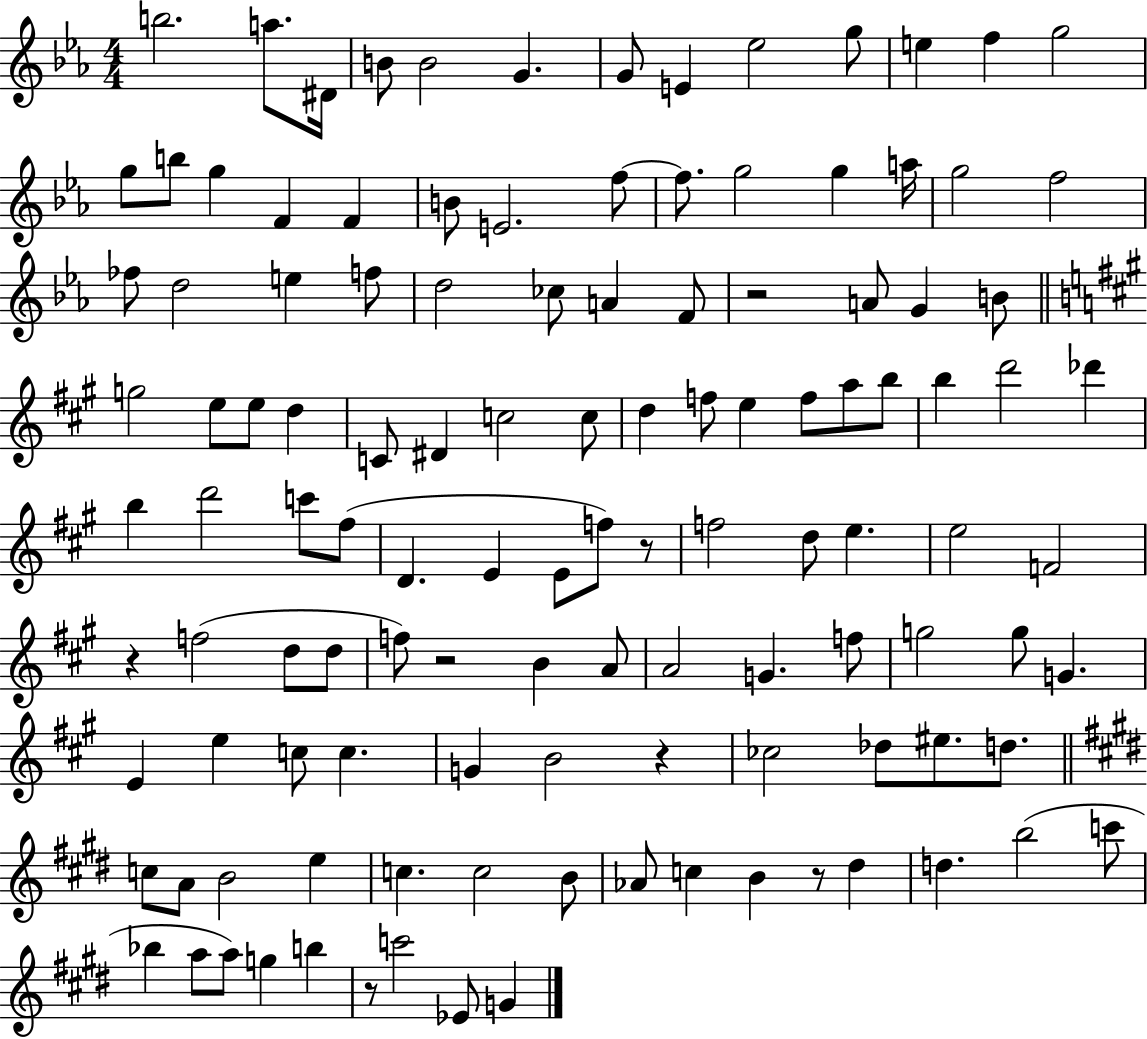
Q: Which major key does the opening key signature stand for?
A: Eb major